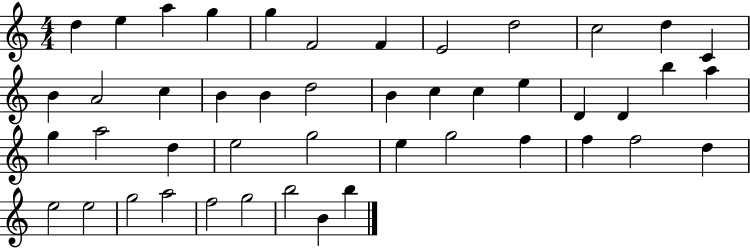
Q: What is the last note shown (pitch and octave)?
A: B5